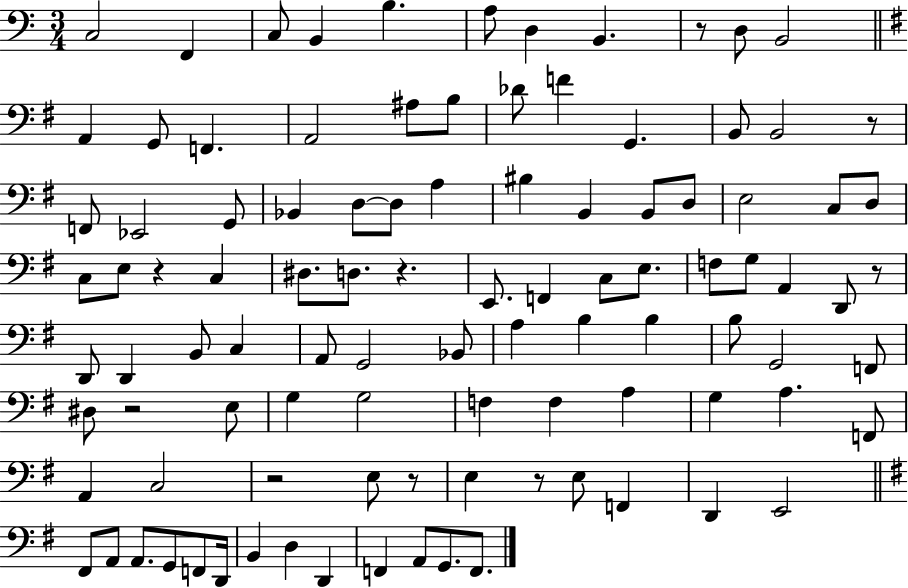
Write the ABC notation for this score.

X:1
T:
M:3/4
L:1/8
K:C clef=bass
C,4 F,,2 | C, B,,2 B,3 | A, D,2 B,,3 | z D, B,,4 ||
K:Em clef=bass
A,,2 G,, =F,,3 | A,,4 ^A, B, | _D =F2 G,,3 | B,, B,,4 z |
=F,, _E,,4 G,, | _B,,2 D,- D, A,2 | ^B,2 =B,,2 =B,, D, | E,4 C, D, |
C, E, z2 C,2 | ^D,3/2 =D,3/2 z3 | E,,3/2 =F,,2 C, E,3/2 | =F, G, A,,2 D,, z |
D,, D,,2 B,, C,2 | A,, G,,4 _B,, | A,2 B,2 B,2 | B, G,,4 =F,, |
^D, z4 E, | G,2 G,4 | =F,2 =F,2 A,2 | G,2 A,3 =F,, |
A,,2 C,4 | z4 E, z | E,2 z E, =F,,2 | D,,2 E,,4 ||
K:G clef=bass
F,, A,, A,,3/2 G,, =F,, D,,/2 | B,,2 D,2 D,,2 | =F,,2 A,, G,,3/2 =F,,3/2 |]